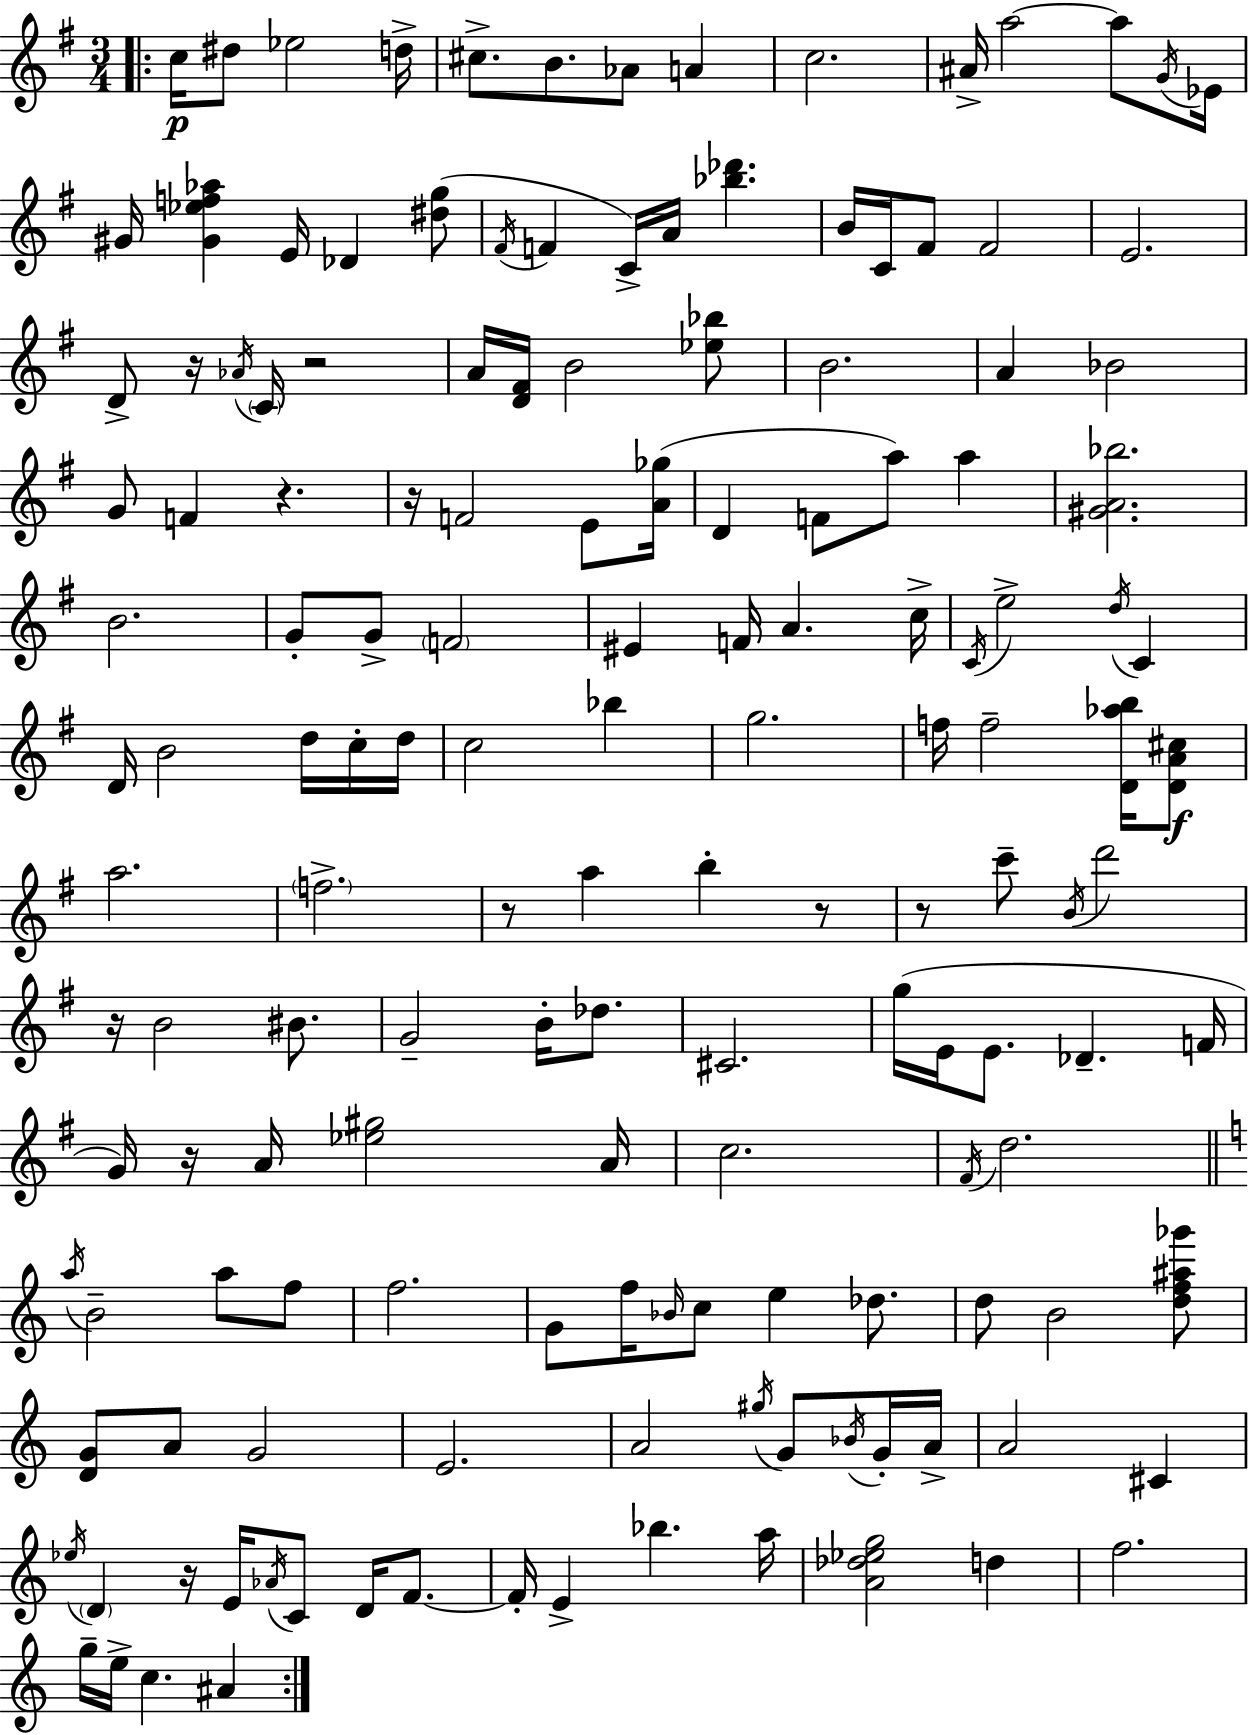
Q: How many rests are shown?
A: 10